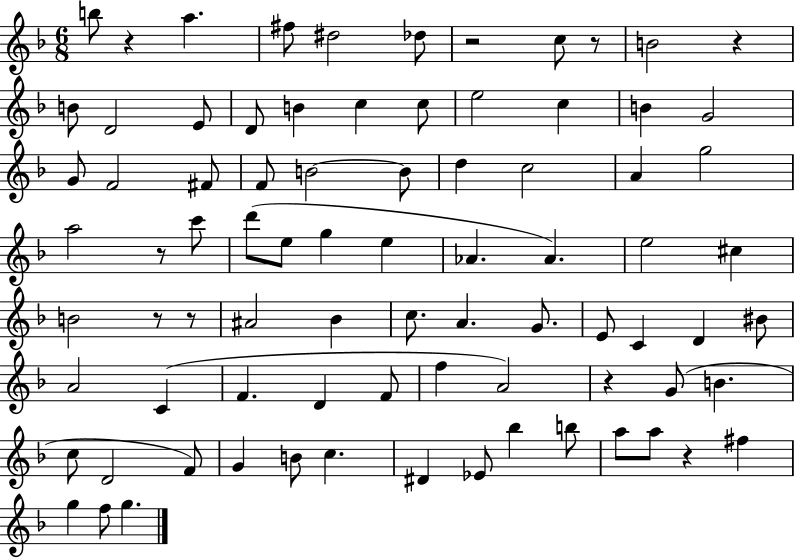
B5/e R/q A5/q. F#5/e D#5/h Db5/e R/h C5/e R/e B4/h R/q B4/e D4/h E4/e D4/e B4/q C5/q C5/e E5/h C5/q B4/q G4/h G4/e F4/h F#4/e F4/e B4/h B4/e D5/q C5/h A4/q G5/h A5/h R/e C6/e D6/e E5/e G5/q E5/q Ab4/q. Ab4/q. E5/h C#5/q B4/h R/e R/e A#4/h Bb4/q C5/e. A4/q. G4/e. E4/e C4/q D4/q B#4/e A4/h C4/q F4/q. D4/q F4/e F5/q A4/h R/q G4/e B4/q. C5/e D4/h F4/e G4/q B4/e C5/q. D#4/q Eb4/e Bb5/q B5/e A5/e A5/e R/q F#5/q G5/q F5/e G5/q.